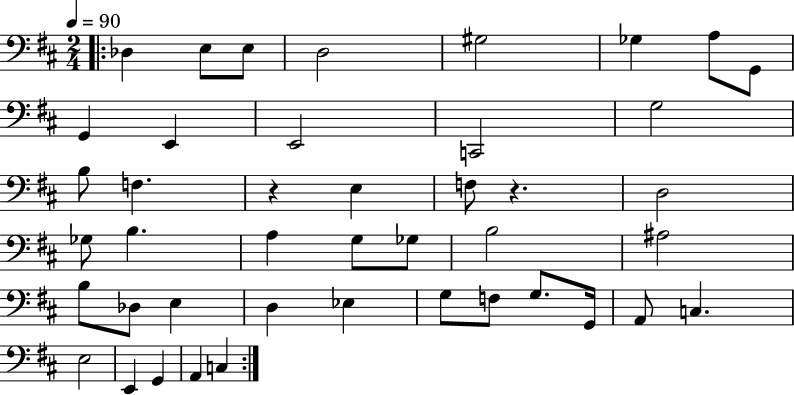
Db3/q E3/e E3/e D3/h G#3/h Gb3/q A3/e G2/e G2/q E2/q E2/h C2/h G3/h B3/e F3/q. R/q E3/q F3/e R/q. D3/h Gb3/e B3/q. A3/q G3/e Gb3/e B3/h A#3/h B3/e Db3/e E3/q D3/q Eb3/q G3/e F3/e G3/e. G2/s A2/e C3/q. E3/h E2/q G2/q A2/q C3/q